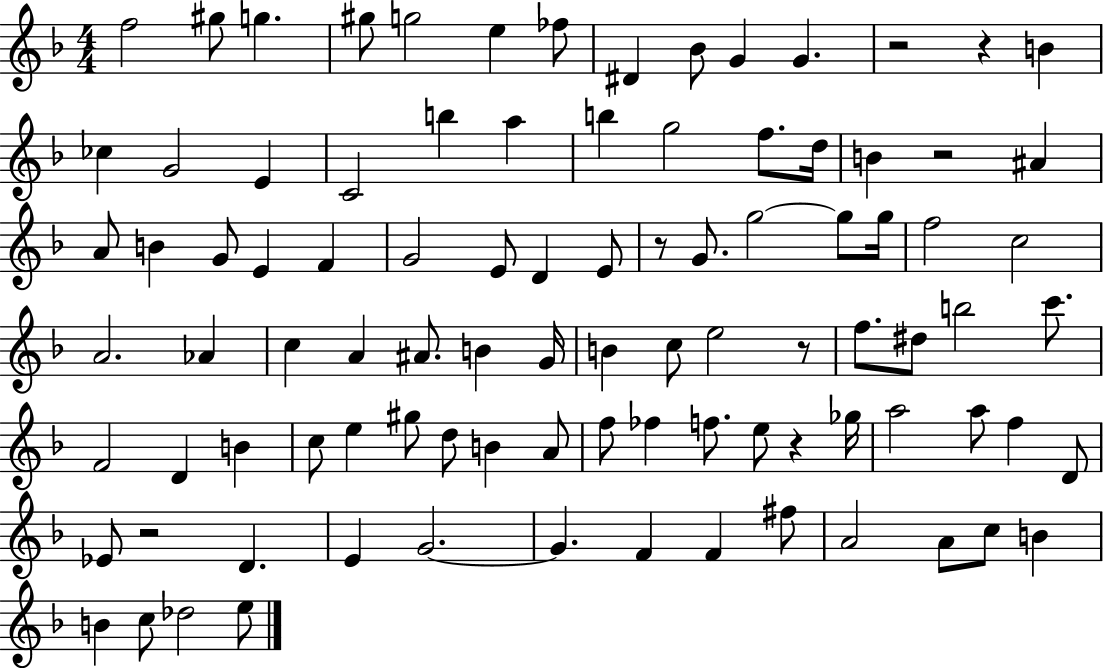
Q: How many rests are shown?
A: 7